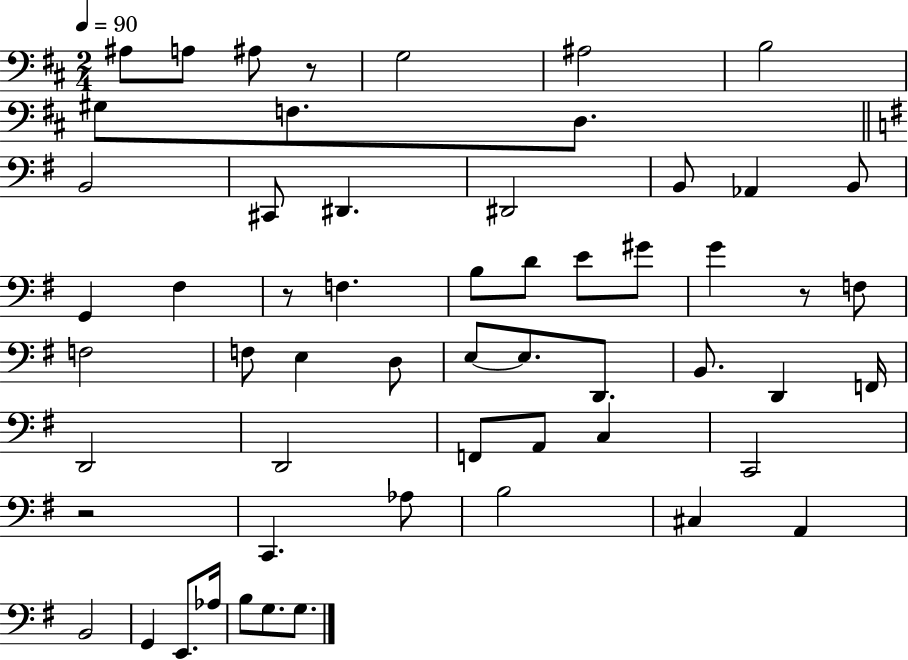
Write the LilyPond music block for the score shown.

{
  \clef bass
  \numericTimeSignature
  \time 2/4
  \key d \major
  \tempo 4 = 90
  ais8 a8 ais8 r8 | g2 | ais2 | b2 | \break gis8 f8. d8. | \bar "||" \break \key g \major b,2 | cis,8 dis,4. | dis,2 | b,8 aes,4 b,8 | \break g,4 fis4 | r8 f4. | b8 d'8 e'8 gis'8 | g'4 r8 f8 | \break f2 | f8 e4 d8 | e8~ e8. d,8. | b,8. d,4 f,16 | \break d,2 | d,2 | f,8 a,8 c4 | c,2 | \break r2 | c,4. aes8 | b2 | cis4 a,4 | \break b,2 | g,4 e,8. aes16 | b8 g8. g8. | \bar "|."
}